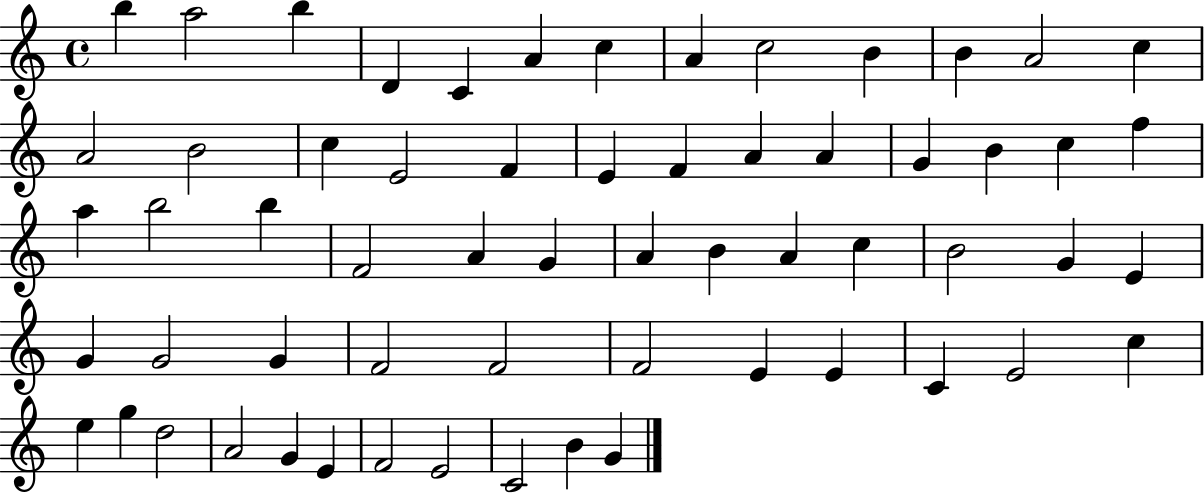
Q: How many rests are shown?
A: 0